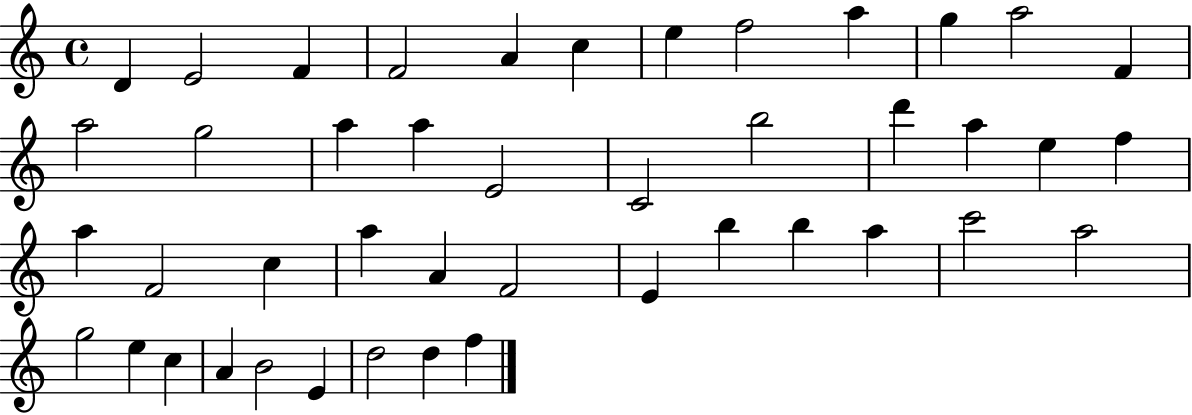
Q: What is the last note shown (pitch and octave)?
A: F5